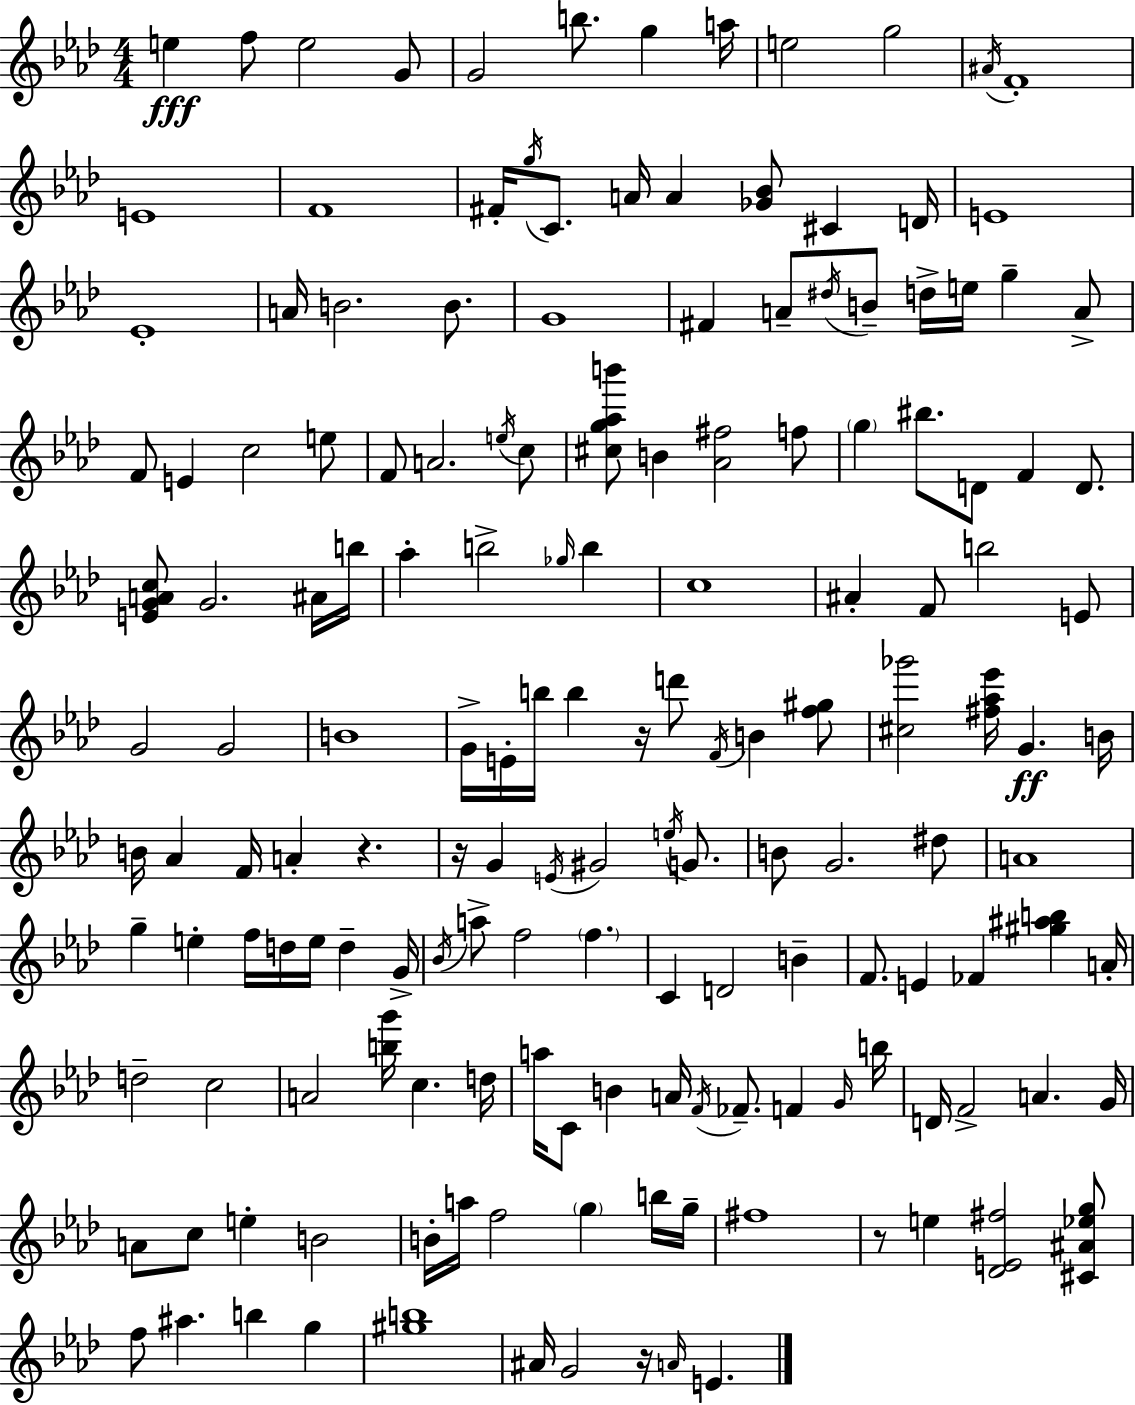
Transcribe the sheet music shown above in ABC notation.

X:1
T:
M:4/4
L:1/8
K:Fm
!fff!=e2 f =e4 G | G4 =b3/2 g2 =a/2 | =e4 g4 | {/^A/2} .F8 |
=E8 | F8 | .^F/2 {/g/2} C3/2 =A/2 =A2 [_GB] ^C2 =D/2 | =E8 |
.E8 | =A/2 =B6 =B3/2 | G8 | ^F2 !tenuto!=A {/^d/2} !tenuto!=B !accent!=d/2 =e/2 !tenuto!g2 !accent!=A |
F =E2 c4 =e | F =A6 {/=e/2} c | [^cga=b'] =B2 [A^f]4 =f | g2 ^b3/2 =D F2 =D3/2 |
[=EG=Ac] G6 ^A/2 =b/2 | .a2 !accent!=b4 {_g/2} =b2 | c8 | .^A2 F =b4 =E |
G4 G4 | =B8 | !accent!G/2 .=E/2 =b/2 =b2 z/2 =d' {/F/2} =B2 [f^g] | [^c_g']4 [^fae']/2 !ff!=G3 =B/2 |
=B/2 A2 F/2 .=A2 z3 | z/2 G2 {/=E/2} ^G4 {/=e/2} =G3/2 | =B G6 ^d | =A8 |
!tenuto!g2 .=e2 f/2 =d/2 =e/2 !tenuto!=d2 !accent!G/2 | {/B/2} !accent!=a f4 f3 | C2 =D4 !tenuto!=B2 | F3/2 =E2 _F2 [^g^a=b]2 .=A/2 |
!tenuto!=d4 c4 | =A4 [=bg']/2 c3 =d/2 | =a/2 C =B2 =A/2 {/F/2} !tenuto!_F3/2 =F2 {G/2} =b/2 | =D/2 !accent!F4 =A3 G/2 |
=A c .=e2 =B4 | .=B/2 =a/2 f4 g2 =b/2 !tenuto!g/2 | ^f8 | z =e2 [D=E^f]4 [^C^A_eg] |
f ^a3 =b2 g2 | [^g=b]8 | ^A/2 G4 z/2 {=A/2} =E3 |]